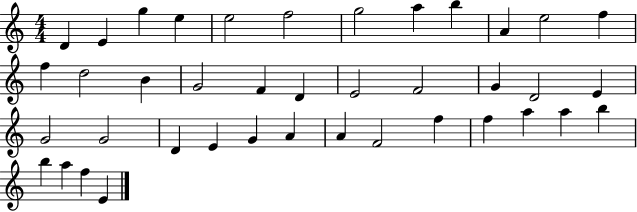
D4/q E4/q G5/q E5/q E5/h F5/h G5/h A5/q B5/q A4/q E5/h F5/q F5/q D5/h B4/q G4/h F4/q D4/q E4/h F4/h G4/q D4/h E4/q G4/h G4/h D4/q E4/q G4/q A4/q A4/q F4/h F5/q F5/q A5/q A5/q B5/q B5/q A5/q F5/q E4/q